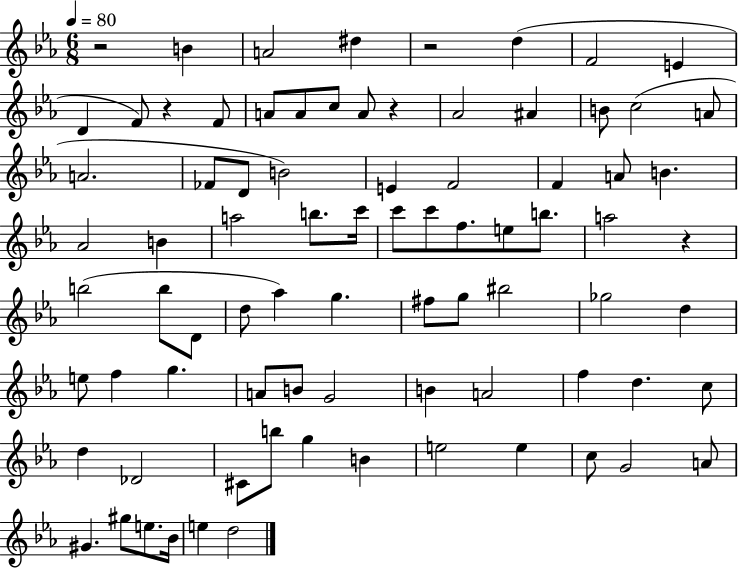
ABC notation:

X:1
T:
M:6/8
L:1/8
Q:1/4=80
K:Eb
z4 =B2 | =A4 ^d2 | z4 (d2 | F4 =E2 |
D2 F) z2 F | =A =A c =A z2 | A4 ^A2 | =B (c4 =A |
=A6 | _F D =B4) | =E2 F4 | F2 =A =B3 |
A4 =B2 | =a4 =b3/2 c'/2 | c' c' f3/2 =e =b3/2 | =a4 z2 |
(=b4 =b D | d a2) g3 | ^f g ^b4 | _g4 d2 |
=e f2 g3 | =A =B G4 | =B2 =A4 | f2 d3 c |
d2 _D4 | ^C =b g2 =B2 | =e4 =e2 | c G4 =A |
^G3 ^g =e3/2 B/2 | =e2 d4 |]